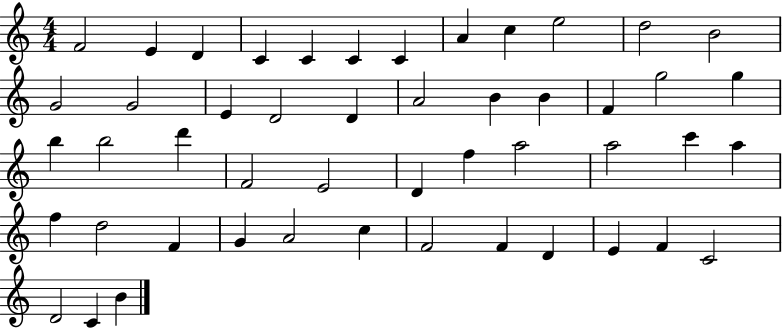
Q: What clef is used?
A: treble